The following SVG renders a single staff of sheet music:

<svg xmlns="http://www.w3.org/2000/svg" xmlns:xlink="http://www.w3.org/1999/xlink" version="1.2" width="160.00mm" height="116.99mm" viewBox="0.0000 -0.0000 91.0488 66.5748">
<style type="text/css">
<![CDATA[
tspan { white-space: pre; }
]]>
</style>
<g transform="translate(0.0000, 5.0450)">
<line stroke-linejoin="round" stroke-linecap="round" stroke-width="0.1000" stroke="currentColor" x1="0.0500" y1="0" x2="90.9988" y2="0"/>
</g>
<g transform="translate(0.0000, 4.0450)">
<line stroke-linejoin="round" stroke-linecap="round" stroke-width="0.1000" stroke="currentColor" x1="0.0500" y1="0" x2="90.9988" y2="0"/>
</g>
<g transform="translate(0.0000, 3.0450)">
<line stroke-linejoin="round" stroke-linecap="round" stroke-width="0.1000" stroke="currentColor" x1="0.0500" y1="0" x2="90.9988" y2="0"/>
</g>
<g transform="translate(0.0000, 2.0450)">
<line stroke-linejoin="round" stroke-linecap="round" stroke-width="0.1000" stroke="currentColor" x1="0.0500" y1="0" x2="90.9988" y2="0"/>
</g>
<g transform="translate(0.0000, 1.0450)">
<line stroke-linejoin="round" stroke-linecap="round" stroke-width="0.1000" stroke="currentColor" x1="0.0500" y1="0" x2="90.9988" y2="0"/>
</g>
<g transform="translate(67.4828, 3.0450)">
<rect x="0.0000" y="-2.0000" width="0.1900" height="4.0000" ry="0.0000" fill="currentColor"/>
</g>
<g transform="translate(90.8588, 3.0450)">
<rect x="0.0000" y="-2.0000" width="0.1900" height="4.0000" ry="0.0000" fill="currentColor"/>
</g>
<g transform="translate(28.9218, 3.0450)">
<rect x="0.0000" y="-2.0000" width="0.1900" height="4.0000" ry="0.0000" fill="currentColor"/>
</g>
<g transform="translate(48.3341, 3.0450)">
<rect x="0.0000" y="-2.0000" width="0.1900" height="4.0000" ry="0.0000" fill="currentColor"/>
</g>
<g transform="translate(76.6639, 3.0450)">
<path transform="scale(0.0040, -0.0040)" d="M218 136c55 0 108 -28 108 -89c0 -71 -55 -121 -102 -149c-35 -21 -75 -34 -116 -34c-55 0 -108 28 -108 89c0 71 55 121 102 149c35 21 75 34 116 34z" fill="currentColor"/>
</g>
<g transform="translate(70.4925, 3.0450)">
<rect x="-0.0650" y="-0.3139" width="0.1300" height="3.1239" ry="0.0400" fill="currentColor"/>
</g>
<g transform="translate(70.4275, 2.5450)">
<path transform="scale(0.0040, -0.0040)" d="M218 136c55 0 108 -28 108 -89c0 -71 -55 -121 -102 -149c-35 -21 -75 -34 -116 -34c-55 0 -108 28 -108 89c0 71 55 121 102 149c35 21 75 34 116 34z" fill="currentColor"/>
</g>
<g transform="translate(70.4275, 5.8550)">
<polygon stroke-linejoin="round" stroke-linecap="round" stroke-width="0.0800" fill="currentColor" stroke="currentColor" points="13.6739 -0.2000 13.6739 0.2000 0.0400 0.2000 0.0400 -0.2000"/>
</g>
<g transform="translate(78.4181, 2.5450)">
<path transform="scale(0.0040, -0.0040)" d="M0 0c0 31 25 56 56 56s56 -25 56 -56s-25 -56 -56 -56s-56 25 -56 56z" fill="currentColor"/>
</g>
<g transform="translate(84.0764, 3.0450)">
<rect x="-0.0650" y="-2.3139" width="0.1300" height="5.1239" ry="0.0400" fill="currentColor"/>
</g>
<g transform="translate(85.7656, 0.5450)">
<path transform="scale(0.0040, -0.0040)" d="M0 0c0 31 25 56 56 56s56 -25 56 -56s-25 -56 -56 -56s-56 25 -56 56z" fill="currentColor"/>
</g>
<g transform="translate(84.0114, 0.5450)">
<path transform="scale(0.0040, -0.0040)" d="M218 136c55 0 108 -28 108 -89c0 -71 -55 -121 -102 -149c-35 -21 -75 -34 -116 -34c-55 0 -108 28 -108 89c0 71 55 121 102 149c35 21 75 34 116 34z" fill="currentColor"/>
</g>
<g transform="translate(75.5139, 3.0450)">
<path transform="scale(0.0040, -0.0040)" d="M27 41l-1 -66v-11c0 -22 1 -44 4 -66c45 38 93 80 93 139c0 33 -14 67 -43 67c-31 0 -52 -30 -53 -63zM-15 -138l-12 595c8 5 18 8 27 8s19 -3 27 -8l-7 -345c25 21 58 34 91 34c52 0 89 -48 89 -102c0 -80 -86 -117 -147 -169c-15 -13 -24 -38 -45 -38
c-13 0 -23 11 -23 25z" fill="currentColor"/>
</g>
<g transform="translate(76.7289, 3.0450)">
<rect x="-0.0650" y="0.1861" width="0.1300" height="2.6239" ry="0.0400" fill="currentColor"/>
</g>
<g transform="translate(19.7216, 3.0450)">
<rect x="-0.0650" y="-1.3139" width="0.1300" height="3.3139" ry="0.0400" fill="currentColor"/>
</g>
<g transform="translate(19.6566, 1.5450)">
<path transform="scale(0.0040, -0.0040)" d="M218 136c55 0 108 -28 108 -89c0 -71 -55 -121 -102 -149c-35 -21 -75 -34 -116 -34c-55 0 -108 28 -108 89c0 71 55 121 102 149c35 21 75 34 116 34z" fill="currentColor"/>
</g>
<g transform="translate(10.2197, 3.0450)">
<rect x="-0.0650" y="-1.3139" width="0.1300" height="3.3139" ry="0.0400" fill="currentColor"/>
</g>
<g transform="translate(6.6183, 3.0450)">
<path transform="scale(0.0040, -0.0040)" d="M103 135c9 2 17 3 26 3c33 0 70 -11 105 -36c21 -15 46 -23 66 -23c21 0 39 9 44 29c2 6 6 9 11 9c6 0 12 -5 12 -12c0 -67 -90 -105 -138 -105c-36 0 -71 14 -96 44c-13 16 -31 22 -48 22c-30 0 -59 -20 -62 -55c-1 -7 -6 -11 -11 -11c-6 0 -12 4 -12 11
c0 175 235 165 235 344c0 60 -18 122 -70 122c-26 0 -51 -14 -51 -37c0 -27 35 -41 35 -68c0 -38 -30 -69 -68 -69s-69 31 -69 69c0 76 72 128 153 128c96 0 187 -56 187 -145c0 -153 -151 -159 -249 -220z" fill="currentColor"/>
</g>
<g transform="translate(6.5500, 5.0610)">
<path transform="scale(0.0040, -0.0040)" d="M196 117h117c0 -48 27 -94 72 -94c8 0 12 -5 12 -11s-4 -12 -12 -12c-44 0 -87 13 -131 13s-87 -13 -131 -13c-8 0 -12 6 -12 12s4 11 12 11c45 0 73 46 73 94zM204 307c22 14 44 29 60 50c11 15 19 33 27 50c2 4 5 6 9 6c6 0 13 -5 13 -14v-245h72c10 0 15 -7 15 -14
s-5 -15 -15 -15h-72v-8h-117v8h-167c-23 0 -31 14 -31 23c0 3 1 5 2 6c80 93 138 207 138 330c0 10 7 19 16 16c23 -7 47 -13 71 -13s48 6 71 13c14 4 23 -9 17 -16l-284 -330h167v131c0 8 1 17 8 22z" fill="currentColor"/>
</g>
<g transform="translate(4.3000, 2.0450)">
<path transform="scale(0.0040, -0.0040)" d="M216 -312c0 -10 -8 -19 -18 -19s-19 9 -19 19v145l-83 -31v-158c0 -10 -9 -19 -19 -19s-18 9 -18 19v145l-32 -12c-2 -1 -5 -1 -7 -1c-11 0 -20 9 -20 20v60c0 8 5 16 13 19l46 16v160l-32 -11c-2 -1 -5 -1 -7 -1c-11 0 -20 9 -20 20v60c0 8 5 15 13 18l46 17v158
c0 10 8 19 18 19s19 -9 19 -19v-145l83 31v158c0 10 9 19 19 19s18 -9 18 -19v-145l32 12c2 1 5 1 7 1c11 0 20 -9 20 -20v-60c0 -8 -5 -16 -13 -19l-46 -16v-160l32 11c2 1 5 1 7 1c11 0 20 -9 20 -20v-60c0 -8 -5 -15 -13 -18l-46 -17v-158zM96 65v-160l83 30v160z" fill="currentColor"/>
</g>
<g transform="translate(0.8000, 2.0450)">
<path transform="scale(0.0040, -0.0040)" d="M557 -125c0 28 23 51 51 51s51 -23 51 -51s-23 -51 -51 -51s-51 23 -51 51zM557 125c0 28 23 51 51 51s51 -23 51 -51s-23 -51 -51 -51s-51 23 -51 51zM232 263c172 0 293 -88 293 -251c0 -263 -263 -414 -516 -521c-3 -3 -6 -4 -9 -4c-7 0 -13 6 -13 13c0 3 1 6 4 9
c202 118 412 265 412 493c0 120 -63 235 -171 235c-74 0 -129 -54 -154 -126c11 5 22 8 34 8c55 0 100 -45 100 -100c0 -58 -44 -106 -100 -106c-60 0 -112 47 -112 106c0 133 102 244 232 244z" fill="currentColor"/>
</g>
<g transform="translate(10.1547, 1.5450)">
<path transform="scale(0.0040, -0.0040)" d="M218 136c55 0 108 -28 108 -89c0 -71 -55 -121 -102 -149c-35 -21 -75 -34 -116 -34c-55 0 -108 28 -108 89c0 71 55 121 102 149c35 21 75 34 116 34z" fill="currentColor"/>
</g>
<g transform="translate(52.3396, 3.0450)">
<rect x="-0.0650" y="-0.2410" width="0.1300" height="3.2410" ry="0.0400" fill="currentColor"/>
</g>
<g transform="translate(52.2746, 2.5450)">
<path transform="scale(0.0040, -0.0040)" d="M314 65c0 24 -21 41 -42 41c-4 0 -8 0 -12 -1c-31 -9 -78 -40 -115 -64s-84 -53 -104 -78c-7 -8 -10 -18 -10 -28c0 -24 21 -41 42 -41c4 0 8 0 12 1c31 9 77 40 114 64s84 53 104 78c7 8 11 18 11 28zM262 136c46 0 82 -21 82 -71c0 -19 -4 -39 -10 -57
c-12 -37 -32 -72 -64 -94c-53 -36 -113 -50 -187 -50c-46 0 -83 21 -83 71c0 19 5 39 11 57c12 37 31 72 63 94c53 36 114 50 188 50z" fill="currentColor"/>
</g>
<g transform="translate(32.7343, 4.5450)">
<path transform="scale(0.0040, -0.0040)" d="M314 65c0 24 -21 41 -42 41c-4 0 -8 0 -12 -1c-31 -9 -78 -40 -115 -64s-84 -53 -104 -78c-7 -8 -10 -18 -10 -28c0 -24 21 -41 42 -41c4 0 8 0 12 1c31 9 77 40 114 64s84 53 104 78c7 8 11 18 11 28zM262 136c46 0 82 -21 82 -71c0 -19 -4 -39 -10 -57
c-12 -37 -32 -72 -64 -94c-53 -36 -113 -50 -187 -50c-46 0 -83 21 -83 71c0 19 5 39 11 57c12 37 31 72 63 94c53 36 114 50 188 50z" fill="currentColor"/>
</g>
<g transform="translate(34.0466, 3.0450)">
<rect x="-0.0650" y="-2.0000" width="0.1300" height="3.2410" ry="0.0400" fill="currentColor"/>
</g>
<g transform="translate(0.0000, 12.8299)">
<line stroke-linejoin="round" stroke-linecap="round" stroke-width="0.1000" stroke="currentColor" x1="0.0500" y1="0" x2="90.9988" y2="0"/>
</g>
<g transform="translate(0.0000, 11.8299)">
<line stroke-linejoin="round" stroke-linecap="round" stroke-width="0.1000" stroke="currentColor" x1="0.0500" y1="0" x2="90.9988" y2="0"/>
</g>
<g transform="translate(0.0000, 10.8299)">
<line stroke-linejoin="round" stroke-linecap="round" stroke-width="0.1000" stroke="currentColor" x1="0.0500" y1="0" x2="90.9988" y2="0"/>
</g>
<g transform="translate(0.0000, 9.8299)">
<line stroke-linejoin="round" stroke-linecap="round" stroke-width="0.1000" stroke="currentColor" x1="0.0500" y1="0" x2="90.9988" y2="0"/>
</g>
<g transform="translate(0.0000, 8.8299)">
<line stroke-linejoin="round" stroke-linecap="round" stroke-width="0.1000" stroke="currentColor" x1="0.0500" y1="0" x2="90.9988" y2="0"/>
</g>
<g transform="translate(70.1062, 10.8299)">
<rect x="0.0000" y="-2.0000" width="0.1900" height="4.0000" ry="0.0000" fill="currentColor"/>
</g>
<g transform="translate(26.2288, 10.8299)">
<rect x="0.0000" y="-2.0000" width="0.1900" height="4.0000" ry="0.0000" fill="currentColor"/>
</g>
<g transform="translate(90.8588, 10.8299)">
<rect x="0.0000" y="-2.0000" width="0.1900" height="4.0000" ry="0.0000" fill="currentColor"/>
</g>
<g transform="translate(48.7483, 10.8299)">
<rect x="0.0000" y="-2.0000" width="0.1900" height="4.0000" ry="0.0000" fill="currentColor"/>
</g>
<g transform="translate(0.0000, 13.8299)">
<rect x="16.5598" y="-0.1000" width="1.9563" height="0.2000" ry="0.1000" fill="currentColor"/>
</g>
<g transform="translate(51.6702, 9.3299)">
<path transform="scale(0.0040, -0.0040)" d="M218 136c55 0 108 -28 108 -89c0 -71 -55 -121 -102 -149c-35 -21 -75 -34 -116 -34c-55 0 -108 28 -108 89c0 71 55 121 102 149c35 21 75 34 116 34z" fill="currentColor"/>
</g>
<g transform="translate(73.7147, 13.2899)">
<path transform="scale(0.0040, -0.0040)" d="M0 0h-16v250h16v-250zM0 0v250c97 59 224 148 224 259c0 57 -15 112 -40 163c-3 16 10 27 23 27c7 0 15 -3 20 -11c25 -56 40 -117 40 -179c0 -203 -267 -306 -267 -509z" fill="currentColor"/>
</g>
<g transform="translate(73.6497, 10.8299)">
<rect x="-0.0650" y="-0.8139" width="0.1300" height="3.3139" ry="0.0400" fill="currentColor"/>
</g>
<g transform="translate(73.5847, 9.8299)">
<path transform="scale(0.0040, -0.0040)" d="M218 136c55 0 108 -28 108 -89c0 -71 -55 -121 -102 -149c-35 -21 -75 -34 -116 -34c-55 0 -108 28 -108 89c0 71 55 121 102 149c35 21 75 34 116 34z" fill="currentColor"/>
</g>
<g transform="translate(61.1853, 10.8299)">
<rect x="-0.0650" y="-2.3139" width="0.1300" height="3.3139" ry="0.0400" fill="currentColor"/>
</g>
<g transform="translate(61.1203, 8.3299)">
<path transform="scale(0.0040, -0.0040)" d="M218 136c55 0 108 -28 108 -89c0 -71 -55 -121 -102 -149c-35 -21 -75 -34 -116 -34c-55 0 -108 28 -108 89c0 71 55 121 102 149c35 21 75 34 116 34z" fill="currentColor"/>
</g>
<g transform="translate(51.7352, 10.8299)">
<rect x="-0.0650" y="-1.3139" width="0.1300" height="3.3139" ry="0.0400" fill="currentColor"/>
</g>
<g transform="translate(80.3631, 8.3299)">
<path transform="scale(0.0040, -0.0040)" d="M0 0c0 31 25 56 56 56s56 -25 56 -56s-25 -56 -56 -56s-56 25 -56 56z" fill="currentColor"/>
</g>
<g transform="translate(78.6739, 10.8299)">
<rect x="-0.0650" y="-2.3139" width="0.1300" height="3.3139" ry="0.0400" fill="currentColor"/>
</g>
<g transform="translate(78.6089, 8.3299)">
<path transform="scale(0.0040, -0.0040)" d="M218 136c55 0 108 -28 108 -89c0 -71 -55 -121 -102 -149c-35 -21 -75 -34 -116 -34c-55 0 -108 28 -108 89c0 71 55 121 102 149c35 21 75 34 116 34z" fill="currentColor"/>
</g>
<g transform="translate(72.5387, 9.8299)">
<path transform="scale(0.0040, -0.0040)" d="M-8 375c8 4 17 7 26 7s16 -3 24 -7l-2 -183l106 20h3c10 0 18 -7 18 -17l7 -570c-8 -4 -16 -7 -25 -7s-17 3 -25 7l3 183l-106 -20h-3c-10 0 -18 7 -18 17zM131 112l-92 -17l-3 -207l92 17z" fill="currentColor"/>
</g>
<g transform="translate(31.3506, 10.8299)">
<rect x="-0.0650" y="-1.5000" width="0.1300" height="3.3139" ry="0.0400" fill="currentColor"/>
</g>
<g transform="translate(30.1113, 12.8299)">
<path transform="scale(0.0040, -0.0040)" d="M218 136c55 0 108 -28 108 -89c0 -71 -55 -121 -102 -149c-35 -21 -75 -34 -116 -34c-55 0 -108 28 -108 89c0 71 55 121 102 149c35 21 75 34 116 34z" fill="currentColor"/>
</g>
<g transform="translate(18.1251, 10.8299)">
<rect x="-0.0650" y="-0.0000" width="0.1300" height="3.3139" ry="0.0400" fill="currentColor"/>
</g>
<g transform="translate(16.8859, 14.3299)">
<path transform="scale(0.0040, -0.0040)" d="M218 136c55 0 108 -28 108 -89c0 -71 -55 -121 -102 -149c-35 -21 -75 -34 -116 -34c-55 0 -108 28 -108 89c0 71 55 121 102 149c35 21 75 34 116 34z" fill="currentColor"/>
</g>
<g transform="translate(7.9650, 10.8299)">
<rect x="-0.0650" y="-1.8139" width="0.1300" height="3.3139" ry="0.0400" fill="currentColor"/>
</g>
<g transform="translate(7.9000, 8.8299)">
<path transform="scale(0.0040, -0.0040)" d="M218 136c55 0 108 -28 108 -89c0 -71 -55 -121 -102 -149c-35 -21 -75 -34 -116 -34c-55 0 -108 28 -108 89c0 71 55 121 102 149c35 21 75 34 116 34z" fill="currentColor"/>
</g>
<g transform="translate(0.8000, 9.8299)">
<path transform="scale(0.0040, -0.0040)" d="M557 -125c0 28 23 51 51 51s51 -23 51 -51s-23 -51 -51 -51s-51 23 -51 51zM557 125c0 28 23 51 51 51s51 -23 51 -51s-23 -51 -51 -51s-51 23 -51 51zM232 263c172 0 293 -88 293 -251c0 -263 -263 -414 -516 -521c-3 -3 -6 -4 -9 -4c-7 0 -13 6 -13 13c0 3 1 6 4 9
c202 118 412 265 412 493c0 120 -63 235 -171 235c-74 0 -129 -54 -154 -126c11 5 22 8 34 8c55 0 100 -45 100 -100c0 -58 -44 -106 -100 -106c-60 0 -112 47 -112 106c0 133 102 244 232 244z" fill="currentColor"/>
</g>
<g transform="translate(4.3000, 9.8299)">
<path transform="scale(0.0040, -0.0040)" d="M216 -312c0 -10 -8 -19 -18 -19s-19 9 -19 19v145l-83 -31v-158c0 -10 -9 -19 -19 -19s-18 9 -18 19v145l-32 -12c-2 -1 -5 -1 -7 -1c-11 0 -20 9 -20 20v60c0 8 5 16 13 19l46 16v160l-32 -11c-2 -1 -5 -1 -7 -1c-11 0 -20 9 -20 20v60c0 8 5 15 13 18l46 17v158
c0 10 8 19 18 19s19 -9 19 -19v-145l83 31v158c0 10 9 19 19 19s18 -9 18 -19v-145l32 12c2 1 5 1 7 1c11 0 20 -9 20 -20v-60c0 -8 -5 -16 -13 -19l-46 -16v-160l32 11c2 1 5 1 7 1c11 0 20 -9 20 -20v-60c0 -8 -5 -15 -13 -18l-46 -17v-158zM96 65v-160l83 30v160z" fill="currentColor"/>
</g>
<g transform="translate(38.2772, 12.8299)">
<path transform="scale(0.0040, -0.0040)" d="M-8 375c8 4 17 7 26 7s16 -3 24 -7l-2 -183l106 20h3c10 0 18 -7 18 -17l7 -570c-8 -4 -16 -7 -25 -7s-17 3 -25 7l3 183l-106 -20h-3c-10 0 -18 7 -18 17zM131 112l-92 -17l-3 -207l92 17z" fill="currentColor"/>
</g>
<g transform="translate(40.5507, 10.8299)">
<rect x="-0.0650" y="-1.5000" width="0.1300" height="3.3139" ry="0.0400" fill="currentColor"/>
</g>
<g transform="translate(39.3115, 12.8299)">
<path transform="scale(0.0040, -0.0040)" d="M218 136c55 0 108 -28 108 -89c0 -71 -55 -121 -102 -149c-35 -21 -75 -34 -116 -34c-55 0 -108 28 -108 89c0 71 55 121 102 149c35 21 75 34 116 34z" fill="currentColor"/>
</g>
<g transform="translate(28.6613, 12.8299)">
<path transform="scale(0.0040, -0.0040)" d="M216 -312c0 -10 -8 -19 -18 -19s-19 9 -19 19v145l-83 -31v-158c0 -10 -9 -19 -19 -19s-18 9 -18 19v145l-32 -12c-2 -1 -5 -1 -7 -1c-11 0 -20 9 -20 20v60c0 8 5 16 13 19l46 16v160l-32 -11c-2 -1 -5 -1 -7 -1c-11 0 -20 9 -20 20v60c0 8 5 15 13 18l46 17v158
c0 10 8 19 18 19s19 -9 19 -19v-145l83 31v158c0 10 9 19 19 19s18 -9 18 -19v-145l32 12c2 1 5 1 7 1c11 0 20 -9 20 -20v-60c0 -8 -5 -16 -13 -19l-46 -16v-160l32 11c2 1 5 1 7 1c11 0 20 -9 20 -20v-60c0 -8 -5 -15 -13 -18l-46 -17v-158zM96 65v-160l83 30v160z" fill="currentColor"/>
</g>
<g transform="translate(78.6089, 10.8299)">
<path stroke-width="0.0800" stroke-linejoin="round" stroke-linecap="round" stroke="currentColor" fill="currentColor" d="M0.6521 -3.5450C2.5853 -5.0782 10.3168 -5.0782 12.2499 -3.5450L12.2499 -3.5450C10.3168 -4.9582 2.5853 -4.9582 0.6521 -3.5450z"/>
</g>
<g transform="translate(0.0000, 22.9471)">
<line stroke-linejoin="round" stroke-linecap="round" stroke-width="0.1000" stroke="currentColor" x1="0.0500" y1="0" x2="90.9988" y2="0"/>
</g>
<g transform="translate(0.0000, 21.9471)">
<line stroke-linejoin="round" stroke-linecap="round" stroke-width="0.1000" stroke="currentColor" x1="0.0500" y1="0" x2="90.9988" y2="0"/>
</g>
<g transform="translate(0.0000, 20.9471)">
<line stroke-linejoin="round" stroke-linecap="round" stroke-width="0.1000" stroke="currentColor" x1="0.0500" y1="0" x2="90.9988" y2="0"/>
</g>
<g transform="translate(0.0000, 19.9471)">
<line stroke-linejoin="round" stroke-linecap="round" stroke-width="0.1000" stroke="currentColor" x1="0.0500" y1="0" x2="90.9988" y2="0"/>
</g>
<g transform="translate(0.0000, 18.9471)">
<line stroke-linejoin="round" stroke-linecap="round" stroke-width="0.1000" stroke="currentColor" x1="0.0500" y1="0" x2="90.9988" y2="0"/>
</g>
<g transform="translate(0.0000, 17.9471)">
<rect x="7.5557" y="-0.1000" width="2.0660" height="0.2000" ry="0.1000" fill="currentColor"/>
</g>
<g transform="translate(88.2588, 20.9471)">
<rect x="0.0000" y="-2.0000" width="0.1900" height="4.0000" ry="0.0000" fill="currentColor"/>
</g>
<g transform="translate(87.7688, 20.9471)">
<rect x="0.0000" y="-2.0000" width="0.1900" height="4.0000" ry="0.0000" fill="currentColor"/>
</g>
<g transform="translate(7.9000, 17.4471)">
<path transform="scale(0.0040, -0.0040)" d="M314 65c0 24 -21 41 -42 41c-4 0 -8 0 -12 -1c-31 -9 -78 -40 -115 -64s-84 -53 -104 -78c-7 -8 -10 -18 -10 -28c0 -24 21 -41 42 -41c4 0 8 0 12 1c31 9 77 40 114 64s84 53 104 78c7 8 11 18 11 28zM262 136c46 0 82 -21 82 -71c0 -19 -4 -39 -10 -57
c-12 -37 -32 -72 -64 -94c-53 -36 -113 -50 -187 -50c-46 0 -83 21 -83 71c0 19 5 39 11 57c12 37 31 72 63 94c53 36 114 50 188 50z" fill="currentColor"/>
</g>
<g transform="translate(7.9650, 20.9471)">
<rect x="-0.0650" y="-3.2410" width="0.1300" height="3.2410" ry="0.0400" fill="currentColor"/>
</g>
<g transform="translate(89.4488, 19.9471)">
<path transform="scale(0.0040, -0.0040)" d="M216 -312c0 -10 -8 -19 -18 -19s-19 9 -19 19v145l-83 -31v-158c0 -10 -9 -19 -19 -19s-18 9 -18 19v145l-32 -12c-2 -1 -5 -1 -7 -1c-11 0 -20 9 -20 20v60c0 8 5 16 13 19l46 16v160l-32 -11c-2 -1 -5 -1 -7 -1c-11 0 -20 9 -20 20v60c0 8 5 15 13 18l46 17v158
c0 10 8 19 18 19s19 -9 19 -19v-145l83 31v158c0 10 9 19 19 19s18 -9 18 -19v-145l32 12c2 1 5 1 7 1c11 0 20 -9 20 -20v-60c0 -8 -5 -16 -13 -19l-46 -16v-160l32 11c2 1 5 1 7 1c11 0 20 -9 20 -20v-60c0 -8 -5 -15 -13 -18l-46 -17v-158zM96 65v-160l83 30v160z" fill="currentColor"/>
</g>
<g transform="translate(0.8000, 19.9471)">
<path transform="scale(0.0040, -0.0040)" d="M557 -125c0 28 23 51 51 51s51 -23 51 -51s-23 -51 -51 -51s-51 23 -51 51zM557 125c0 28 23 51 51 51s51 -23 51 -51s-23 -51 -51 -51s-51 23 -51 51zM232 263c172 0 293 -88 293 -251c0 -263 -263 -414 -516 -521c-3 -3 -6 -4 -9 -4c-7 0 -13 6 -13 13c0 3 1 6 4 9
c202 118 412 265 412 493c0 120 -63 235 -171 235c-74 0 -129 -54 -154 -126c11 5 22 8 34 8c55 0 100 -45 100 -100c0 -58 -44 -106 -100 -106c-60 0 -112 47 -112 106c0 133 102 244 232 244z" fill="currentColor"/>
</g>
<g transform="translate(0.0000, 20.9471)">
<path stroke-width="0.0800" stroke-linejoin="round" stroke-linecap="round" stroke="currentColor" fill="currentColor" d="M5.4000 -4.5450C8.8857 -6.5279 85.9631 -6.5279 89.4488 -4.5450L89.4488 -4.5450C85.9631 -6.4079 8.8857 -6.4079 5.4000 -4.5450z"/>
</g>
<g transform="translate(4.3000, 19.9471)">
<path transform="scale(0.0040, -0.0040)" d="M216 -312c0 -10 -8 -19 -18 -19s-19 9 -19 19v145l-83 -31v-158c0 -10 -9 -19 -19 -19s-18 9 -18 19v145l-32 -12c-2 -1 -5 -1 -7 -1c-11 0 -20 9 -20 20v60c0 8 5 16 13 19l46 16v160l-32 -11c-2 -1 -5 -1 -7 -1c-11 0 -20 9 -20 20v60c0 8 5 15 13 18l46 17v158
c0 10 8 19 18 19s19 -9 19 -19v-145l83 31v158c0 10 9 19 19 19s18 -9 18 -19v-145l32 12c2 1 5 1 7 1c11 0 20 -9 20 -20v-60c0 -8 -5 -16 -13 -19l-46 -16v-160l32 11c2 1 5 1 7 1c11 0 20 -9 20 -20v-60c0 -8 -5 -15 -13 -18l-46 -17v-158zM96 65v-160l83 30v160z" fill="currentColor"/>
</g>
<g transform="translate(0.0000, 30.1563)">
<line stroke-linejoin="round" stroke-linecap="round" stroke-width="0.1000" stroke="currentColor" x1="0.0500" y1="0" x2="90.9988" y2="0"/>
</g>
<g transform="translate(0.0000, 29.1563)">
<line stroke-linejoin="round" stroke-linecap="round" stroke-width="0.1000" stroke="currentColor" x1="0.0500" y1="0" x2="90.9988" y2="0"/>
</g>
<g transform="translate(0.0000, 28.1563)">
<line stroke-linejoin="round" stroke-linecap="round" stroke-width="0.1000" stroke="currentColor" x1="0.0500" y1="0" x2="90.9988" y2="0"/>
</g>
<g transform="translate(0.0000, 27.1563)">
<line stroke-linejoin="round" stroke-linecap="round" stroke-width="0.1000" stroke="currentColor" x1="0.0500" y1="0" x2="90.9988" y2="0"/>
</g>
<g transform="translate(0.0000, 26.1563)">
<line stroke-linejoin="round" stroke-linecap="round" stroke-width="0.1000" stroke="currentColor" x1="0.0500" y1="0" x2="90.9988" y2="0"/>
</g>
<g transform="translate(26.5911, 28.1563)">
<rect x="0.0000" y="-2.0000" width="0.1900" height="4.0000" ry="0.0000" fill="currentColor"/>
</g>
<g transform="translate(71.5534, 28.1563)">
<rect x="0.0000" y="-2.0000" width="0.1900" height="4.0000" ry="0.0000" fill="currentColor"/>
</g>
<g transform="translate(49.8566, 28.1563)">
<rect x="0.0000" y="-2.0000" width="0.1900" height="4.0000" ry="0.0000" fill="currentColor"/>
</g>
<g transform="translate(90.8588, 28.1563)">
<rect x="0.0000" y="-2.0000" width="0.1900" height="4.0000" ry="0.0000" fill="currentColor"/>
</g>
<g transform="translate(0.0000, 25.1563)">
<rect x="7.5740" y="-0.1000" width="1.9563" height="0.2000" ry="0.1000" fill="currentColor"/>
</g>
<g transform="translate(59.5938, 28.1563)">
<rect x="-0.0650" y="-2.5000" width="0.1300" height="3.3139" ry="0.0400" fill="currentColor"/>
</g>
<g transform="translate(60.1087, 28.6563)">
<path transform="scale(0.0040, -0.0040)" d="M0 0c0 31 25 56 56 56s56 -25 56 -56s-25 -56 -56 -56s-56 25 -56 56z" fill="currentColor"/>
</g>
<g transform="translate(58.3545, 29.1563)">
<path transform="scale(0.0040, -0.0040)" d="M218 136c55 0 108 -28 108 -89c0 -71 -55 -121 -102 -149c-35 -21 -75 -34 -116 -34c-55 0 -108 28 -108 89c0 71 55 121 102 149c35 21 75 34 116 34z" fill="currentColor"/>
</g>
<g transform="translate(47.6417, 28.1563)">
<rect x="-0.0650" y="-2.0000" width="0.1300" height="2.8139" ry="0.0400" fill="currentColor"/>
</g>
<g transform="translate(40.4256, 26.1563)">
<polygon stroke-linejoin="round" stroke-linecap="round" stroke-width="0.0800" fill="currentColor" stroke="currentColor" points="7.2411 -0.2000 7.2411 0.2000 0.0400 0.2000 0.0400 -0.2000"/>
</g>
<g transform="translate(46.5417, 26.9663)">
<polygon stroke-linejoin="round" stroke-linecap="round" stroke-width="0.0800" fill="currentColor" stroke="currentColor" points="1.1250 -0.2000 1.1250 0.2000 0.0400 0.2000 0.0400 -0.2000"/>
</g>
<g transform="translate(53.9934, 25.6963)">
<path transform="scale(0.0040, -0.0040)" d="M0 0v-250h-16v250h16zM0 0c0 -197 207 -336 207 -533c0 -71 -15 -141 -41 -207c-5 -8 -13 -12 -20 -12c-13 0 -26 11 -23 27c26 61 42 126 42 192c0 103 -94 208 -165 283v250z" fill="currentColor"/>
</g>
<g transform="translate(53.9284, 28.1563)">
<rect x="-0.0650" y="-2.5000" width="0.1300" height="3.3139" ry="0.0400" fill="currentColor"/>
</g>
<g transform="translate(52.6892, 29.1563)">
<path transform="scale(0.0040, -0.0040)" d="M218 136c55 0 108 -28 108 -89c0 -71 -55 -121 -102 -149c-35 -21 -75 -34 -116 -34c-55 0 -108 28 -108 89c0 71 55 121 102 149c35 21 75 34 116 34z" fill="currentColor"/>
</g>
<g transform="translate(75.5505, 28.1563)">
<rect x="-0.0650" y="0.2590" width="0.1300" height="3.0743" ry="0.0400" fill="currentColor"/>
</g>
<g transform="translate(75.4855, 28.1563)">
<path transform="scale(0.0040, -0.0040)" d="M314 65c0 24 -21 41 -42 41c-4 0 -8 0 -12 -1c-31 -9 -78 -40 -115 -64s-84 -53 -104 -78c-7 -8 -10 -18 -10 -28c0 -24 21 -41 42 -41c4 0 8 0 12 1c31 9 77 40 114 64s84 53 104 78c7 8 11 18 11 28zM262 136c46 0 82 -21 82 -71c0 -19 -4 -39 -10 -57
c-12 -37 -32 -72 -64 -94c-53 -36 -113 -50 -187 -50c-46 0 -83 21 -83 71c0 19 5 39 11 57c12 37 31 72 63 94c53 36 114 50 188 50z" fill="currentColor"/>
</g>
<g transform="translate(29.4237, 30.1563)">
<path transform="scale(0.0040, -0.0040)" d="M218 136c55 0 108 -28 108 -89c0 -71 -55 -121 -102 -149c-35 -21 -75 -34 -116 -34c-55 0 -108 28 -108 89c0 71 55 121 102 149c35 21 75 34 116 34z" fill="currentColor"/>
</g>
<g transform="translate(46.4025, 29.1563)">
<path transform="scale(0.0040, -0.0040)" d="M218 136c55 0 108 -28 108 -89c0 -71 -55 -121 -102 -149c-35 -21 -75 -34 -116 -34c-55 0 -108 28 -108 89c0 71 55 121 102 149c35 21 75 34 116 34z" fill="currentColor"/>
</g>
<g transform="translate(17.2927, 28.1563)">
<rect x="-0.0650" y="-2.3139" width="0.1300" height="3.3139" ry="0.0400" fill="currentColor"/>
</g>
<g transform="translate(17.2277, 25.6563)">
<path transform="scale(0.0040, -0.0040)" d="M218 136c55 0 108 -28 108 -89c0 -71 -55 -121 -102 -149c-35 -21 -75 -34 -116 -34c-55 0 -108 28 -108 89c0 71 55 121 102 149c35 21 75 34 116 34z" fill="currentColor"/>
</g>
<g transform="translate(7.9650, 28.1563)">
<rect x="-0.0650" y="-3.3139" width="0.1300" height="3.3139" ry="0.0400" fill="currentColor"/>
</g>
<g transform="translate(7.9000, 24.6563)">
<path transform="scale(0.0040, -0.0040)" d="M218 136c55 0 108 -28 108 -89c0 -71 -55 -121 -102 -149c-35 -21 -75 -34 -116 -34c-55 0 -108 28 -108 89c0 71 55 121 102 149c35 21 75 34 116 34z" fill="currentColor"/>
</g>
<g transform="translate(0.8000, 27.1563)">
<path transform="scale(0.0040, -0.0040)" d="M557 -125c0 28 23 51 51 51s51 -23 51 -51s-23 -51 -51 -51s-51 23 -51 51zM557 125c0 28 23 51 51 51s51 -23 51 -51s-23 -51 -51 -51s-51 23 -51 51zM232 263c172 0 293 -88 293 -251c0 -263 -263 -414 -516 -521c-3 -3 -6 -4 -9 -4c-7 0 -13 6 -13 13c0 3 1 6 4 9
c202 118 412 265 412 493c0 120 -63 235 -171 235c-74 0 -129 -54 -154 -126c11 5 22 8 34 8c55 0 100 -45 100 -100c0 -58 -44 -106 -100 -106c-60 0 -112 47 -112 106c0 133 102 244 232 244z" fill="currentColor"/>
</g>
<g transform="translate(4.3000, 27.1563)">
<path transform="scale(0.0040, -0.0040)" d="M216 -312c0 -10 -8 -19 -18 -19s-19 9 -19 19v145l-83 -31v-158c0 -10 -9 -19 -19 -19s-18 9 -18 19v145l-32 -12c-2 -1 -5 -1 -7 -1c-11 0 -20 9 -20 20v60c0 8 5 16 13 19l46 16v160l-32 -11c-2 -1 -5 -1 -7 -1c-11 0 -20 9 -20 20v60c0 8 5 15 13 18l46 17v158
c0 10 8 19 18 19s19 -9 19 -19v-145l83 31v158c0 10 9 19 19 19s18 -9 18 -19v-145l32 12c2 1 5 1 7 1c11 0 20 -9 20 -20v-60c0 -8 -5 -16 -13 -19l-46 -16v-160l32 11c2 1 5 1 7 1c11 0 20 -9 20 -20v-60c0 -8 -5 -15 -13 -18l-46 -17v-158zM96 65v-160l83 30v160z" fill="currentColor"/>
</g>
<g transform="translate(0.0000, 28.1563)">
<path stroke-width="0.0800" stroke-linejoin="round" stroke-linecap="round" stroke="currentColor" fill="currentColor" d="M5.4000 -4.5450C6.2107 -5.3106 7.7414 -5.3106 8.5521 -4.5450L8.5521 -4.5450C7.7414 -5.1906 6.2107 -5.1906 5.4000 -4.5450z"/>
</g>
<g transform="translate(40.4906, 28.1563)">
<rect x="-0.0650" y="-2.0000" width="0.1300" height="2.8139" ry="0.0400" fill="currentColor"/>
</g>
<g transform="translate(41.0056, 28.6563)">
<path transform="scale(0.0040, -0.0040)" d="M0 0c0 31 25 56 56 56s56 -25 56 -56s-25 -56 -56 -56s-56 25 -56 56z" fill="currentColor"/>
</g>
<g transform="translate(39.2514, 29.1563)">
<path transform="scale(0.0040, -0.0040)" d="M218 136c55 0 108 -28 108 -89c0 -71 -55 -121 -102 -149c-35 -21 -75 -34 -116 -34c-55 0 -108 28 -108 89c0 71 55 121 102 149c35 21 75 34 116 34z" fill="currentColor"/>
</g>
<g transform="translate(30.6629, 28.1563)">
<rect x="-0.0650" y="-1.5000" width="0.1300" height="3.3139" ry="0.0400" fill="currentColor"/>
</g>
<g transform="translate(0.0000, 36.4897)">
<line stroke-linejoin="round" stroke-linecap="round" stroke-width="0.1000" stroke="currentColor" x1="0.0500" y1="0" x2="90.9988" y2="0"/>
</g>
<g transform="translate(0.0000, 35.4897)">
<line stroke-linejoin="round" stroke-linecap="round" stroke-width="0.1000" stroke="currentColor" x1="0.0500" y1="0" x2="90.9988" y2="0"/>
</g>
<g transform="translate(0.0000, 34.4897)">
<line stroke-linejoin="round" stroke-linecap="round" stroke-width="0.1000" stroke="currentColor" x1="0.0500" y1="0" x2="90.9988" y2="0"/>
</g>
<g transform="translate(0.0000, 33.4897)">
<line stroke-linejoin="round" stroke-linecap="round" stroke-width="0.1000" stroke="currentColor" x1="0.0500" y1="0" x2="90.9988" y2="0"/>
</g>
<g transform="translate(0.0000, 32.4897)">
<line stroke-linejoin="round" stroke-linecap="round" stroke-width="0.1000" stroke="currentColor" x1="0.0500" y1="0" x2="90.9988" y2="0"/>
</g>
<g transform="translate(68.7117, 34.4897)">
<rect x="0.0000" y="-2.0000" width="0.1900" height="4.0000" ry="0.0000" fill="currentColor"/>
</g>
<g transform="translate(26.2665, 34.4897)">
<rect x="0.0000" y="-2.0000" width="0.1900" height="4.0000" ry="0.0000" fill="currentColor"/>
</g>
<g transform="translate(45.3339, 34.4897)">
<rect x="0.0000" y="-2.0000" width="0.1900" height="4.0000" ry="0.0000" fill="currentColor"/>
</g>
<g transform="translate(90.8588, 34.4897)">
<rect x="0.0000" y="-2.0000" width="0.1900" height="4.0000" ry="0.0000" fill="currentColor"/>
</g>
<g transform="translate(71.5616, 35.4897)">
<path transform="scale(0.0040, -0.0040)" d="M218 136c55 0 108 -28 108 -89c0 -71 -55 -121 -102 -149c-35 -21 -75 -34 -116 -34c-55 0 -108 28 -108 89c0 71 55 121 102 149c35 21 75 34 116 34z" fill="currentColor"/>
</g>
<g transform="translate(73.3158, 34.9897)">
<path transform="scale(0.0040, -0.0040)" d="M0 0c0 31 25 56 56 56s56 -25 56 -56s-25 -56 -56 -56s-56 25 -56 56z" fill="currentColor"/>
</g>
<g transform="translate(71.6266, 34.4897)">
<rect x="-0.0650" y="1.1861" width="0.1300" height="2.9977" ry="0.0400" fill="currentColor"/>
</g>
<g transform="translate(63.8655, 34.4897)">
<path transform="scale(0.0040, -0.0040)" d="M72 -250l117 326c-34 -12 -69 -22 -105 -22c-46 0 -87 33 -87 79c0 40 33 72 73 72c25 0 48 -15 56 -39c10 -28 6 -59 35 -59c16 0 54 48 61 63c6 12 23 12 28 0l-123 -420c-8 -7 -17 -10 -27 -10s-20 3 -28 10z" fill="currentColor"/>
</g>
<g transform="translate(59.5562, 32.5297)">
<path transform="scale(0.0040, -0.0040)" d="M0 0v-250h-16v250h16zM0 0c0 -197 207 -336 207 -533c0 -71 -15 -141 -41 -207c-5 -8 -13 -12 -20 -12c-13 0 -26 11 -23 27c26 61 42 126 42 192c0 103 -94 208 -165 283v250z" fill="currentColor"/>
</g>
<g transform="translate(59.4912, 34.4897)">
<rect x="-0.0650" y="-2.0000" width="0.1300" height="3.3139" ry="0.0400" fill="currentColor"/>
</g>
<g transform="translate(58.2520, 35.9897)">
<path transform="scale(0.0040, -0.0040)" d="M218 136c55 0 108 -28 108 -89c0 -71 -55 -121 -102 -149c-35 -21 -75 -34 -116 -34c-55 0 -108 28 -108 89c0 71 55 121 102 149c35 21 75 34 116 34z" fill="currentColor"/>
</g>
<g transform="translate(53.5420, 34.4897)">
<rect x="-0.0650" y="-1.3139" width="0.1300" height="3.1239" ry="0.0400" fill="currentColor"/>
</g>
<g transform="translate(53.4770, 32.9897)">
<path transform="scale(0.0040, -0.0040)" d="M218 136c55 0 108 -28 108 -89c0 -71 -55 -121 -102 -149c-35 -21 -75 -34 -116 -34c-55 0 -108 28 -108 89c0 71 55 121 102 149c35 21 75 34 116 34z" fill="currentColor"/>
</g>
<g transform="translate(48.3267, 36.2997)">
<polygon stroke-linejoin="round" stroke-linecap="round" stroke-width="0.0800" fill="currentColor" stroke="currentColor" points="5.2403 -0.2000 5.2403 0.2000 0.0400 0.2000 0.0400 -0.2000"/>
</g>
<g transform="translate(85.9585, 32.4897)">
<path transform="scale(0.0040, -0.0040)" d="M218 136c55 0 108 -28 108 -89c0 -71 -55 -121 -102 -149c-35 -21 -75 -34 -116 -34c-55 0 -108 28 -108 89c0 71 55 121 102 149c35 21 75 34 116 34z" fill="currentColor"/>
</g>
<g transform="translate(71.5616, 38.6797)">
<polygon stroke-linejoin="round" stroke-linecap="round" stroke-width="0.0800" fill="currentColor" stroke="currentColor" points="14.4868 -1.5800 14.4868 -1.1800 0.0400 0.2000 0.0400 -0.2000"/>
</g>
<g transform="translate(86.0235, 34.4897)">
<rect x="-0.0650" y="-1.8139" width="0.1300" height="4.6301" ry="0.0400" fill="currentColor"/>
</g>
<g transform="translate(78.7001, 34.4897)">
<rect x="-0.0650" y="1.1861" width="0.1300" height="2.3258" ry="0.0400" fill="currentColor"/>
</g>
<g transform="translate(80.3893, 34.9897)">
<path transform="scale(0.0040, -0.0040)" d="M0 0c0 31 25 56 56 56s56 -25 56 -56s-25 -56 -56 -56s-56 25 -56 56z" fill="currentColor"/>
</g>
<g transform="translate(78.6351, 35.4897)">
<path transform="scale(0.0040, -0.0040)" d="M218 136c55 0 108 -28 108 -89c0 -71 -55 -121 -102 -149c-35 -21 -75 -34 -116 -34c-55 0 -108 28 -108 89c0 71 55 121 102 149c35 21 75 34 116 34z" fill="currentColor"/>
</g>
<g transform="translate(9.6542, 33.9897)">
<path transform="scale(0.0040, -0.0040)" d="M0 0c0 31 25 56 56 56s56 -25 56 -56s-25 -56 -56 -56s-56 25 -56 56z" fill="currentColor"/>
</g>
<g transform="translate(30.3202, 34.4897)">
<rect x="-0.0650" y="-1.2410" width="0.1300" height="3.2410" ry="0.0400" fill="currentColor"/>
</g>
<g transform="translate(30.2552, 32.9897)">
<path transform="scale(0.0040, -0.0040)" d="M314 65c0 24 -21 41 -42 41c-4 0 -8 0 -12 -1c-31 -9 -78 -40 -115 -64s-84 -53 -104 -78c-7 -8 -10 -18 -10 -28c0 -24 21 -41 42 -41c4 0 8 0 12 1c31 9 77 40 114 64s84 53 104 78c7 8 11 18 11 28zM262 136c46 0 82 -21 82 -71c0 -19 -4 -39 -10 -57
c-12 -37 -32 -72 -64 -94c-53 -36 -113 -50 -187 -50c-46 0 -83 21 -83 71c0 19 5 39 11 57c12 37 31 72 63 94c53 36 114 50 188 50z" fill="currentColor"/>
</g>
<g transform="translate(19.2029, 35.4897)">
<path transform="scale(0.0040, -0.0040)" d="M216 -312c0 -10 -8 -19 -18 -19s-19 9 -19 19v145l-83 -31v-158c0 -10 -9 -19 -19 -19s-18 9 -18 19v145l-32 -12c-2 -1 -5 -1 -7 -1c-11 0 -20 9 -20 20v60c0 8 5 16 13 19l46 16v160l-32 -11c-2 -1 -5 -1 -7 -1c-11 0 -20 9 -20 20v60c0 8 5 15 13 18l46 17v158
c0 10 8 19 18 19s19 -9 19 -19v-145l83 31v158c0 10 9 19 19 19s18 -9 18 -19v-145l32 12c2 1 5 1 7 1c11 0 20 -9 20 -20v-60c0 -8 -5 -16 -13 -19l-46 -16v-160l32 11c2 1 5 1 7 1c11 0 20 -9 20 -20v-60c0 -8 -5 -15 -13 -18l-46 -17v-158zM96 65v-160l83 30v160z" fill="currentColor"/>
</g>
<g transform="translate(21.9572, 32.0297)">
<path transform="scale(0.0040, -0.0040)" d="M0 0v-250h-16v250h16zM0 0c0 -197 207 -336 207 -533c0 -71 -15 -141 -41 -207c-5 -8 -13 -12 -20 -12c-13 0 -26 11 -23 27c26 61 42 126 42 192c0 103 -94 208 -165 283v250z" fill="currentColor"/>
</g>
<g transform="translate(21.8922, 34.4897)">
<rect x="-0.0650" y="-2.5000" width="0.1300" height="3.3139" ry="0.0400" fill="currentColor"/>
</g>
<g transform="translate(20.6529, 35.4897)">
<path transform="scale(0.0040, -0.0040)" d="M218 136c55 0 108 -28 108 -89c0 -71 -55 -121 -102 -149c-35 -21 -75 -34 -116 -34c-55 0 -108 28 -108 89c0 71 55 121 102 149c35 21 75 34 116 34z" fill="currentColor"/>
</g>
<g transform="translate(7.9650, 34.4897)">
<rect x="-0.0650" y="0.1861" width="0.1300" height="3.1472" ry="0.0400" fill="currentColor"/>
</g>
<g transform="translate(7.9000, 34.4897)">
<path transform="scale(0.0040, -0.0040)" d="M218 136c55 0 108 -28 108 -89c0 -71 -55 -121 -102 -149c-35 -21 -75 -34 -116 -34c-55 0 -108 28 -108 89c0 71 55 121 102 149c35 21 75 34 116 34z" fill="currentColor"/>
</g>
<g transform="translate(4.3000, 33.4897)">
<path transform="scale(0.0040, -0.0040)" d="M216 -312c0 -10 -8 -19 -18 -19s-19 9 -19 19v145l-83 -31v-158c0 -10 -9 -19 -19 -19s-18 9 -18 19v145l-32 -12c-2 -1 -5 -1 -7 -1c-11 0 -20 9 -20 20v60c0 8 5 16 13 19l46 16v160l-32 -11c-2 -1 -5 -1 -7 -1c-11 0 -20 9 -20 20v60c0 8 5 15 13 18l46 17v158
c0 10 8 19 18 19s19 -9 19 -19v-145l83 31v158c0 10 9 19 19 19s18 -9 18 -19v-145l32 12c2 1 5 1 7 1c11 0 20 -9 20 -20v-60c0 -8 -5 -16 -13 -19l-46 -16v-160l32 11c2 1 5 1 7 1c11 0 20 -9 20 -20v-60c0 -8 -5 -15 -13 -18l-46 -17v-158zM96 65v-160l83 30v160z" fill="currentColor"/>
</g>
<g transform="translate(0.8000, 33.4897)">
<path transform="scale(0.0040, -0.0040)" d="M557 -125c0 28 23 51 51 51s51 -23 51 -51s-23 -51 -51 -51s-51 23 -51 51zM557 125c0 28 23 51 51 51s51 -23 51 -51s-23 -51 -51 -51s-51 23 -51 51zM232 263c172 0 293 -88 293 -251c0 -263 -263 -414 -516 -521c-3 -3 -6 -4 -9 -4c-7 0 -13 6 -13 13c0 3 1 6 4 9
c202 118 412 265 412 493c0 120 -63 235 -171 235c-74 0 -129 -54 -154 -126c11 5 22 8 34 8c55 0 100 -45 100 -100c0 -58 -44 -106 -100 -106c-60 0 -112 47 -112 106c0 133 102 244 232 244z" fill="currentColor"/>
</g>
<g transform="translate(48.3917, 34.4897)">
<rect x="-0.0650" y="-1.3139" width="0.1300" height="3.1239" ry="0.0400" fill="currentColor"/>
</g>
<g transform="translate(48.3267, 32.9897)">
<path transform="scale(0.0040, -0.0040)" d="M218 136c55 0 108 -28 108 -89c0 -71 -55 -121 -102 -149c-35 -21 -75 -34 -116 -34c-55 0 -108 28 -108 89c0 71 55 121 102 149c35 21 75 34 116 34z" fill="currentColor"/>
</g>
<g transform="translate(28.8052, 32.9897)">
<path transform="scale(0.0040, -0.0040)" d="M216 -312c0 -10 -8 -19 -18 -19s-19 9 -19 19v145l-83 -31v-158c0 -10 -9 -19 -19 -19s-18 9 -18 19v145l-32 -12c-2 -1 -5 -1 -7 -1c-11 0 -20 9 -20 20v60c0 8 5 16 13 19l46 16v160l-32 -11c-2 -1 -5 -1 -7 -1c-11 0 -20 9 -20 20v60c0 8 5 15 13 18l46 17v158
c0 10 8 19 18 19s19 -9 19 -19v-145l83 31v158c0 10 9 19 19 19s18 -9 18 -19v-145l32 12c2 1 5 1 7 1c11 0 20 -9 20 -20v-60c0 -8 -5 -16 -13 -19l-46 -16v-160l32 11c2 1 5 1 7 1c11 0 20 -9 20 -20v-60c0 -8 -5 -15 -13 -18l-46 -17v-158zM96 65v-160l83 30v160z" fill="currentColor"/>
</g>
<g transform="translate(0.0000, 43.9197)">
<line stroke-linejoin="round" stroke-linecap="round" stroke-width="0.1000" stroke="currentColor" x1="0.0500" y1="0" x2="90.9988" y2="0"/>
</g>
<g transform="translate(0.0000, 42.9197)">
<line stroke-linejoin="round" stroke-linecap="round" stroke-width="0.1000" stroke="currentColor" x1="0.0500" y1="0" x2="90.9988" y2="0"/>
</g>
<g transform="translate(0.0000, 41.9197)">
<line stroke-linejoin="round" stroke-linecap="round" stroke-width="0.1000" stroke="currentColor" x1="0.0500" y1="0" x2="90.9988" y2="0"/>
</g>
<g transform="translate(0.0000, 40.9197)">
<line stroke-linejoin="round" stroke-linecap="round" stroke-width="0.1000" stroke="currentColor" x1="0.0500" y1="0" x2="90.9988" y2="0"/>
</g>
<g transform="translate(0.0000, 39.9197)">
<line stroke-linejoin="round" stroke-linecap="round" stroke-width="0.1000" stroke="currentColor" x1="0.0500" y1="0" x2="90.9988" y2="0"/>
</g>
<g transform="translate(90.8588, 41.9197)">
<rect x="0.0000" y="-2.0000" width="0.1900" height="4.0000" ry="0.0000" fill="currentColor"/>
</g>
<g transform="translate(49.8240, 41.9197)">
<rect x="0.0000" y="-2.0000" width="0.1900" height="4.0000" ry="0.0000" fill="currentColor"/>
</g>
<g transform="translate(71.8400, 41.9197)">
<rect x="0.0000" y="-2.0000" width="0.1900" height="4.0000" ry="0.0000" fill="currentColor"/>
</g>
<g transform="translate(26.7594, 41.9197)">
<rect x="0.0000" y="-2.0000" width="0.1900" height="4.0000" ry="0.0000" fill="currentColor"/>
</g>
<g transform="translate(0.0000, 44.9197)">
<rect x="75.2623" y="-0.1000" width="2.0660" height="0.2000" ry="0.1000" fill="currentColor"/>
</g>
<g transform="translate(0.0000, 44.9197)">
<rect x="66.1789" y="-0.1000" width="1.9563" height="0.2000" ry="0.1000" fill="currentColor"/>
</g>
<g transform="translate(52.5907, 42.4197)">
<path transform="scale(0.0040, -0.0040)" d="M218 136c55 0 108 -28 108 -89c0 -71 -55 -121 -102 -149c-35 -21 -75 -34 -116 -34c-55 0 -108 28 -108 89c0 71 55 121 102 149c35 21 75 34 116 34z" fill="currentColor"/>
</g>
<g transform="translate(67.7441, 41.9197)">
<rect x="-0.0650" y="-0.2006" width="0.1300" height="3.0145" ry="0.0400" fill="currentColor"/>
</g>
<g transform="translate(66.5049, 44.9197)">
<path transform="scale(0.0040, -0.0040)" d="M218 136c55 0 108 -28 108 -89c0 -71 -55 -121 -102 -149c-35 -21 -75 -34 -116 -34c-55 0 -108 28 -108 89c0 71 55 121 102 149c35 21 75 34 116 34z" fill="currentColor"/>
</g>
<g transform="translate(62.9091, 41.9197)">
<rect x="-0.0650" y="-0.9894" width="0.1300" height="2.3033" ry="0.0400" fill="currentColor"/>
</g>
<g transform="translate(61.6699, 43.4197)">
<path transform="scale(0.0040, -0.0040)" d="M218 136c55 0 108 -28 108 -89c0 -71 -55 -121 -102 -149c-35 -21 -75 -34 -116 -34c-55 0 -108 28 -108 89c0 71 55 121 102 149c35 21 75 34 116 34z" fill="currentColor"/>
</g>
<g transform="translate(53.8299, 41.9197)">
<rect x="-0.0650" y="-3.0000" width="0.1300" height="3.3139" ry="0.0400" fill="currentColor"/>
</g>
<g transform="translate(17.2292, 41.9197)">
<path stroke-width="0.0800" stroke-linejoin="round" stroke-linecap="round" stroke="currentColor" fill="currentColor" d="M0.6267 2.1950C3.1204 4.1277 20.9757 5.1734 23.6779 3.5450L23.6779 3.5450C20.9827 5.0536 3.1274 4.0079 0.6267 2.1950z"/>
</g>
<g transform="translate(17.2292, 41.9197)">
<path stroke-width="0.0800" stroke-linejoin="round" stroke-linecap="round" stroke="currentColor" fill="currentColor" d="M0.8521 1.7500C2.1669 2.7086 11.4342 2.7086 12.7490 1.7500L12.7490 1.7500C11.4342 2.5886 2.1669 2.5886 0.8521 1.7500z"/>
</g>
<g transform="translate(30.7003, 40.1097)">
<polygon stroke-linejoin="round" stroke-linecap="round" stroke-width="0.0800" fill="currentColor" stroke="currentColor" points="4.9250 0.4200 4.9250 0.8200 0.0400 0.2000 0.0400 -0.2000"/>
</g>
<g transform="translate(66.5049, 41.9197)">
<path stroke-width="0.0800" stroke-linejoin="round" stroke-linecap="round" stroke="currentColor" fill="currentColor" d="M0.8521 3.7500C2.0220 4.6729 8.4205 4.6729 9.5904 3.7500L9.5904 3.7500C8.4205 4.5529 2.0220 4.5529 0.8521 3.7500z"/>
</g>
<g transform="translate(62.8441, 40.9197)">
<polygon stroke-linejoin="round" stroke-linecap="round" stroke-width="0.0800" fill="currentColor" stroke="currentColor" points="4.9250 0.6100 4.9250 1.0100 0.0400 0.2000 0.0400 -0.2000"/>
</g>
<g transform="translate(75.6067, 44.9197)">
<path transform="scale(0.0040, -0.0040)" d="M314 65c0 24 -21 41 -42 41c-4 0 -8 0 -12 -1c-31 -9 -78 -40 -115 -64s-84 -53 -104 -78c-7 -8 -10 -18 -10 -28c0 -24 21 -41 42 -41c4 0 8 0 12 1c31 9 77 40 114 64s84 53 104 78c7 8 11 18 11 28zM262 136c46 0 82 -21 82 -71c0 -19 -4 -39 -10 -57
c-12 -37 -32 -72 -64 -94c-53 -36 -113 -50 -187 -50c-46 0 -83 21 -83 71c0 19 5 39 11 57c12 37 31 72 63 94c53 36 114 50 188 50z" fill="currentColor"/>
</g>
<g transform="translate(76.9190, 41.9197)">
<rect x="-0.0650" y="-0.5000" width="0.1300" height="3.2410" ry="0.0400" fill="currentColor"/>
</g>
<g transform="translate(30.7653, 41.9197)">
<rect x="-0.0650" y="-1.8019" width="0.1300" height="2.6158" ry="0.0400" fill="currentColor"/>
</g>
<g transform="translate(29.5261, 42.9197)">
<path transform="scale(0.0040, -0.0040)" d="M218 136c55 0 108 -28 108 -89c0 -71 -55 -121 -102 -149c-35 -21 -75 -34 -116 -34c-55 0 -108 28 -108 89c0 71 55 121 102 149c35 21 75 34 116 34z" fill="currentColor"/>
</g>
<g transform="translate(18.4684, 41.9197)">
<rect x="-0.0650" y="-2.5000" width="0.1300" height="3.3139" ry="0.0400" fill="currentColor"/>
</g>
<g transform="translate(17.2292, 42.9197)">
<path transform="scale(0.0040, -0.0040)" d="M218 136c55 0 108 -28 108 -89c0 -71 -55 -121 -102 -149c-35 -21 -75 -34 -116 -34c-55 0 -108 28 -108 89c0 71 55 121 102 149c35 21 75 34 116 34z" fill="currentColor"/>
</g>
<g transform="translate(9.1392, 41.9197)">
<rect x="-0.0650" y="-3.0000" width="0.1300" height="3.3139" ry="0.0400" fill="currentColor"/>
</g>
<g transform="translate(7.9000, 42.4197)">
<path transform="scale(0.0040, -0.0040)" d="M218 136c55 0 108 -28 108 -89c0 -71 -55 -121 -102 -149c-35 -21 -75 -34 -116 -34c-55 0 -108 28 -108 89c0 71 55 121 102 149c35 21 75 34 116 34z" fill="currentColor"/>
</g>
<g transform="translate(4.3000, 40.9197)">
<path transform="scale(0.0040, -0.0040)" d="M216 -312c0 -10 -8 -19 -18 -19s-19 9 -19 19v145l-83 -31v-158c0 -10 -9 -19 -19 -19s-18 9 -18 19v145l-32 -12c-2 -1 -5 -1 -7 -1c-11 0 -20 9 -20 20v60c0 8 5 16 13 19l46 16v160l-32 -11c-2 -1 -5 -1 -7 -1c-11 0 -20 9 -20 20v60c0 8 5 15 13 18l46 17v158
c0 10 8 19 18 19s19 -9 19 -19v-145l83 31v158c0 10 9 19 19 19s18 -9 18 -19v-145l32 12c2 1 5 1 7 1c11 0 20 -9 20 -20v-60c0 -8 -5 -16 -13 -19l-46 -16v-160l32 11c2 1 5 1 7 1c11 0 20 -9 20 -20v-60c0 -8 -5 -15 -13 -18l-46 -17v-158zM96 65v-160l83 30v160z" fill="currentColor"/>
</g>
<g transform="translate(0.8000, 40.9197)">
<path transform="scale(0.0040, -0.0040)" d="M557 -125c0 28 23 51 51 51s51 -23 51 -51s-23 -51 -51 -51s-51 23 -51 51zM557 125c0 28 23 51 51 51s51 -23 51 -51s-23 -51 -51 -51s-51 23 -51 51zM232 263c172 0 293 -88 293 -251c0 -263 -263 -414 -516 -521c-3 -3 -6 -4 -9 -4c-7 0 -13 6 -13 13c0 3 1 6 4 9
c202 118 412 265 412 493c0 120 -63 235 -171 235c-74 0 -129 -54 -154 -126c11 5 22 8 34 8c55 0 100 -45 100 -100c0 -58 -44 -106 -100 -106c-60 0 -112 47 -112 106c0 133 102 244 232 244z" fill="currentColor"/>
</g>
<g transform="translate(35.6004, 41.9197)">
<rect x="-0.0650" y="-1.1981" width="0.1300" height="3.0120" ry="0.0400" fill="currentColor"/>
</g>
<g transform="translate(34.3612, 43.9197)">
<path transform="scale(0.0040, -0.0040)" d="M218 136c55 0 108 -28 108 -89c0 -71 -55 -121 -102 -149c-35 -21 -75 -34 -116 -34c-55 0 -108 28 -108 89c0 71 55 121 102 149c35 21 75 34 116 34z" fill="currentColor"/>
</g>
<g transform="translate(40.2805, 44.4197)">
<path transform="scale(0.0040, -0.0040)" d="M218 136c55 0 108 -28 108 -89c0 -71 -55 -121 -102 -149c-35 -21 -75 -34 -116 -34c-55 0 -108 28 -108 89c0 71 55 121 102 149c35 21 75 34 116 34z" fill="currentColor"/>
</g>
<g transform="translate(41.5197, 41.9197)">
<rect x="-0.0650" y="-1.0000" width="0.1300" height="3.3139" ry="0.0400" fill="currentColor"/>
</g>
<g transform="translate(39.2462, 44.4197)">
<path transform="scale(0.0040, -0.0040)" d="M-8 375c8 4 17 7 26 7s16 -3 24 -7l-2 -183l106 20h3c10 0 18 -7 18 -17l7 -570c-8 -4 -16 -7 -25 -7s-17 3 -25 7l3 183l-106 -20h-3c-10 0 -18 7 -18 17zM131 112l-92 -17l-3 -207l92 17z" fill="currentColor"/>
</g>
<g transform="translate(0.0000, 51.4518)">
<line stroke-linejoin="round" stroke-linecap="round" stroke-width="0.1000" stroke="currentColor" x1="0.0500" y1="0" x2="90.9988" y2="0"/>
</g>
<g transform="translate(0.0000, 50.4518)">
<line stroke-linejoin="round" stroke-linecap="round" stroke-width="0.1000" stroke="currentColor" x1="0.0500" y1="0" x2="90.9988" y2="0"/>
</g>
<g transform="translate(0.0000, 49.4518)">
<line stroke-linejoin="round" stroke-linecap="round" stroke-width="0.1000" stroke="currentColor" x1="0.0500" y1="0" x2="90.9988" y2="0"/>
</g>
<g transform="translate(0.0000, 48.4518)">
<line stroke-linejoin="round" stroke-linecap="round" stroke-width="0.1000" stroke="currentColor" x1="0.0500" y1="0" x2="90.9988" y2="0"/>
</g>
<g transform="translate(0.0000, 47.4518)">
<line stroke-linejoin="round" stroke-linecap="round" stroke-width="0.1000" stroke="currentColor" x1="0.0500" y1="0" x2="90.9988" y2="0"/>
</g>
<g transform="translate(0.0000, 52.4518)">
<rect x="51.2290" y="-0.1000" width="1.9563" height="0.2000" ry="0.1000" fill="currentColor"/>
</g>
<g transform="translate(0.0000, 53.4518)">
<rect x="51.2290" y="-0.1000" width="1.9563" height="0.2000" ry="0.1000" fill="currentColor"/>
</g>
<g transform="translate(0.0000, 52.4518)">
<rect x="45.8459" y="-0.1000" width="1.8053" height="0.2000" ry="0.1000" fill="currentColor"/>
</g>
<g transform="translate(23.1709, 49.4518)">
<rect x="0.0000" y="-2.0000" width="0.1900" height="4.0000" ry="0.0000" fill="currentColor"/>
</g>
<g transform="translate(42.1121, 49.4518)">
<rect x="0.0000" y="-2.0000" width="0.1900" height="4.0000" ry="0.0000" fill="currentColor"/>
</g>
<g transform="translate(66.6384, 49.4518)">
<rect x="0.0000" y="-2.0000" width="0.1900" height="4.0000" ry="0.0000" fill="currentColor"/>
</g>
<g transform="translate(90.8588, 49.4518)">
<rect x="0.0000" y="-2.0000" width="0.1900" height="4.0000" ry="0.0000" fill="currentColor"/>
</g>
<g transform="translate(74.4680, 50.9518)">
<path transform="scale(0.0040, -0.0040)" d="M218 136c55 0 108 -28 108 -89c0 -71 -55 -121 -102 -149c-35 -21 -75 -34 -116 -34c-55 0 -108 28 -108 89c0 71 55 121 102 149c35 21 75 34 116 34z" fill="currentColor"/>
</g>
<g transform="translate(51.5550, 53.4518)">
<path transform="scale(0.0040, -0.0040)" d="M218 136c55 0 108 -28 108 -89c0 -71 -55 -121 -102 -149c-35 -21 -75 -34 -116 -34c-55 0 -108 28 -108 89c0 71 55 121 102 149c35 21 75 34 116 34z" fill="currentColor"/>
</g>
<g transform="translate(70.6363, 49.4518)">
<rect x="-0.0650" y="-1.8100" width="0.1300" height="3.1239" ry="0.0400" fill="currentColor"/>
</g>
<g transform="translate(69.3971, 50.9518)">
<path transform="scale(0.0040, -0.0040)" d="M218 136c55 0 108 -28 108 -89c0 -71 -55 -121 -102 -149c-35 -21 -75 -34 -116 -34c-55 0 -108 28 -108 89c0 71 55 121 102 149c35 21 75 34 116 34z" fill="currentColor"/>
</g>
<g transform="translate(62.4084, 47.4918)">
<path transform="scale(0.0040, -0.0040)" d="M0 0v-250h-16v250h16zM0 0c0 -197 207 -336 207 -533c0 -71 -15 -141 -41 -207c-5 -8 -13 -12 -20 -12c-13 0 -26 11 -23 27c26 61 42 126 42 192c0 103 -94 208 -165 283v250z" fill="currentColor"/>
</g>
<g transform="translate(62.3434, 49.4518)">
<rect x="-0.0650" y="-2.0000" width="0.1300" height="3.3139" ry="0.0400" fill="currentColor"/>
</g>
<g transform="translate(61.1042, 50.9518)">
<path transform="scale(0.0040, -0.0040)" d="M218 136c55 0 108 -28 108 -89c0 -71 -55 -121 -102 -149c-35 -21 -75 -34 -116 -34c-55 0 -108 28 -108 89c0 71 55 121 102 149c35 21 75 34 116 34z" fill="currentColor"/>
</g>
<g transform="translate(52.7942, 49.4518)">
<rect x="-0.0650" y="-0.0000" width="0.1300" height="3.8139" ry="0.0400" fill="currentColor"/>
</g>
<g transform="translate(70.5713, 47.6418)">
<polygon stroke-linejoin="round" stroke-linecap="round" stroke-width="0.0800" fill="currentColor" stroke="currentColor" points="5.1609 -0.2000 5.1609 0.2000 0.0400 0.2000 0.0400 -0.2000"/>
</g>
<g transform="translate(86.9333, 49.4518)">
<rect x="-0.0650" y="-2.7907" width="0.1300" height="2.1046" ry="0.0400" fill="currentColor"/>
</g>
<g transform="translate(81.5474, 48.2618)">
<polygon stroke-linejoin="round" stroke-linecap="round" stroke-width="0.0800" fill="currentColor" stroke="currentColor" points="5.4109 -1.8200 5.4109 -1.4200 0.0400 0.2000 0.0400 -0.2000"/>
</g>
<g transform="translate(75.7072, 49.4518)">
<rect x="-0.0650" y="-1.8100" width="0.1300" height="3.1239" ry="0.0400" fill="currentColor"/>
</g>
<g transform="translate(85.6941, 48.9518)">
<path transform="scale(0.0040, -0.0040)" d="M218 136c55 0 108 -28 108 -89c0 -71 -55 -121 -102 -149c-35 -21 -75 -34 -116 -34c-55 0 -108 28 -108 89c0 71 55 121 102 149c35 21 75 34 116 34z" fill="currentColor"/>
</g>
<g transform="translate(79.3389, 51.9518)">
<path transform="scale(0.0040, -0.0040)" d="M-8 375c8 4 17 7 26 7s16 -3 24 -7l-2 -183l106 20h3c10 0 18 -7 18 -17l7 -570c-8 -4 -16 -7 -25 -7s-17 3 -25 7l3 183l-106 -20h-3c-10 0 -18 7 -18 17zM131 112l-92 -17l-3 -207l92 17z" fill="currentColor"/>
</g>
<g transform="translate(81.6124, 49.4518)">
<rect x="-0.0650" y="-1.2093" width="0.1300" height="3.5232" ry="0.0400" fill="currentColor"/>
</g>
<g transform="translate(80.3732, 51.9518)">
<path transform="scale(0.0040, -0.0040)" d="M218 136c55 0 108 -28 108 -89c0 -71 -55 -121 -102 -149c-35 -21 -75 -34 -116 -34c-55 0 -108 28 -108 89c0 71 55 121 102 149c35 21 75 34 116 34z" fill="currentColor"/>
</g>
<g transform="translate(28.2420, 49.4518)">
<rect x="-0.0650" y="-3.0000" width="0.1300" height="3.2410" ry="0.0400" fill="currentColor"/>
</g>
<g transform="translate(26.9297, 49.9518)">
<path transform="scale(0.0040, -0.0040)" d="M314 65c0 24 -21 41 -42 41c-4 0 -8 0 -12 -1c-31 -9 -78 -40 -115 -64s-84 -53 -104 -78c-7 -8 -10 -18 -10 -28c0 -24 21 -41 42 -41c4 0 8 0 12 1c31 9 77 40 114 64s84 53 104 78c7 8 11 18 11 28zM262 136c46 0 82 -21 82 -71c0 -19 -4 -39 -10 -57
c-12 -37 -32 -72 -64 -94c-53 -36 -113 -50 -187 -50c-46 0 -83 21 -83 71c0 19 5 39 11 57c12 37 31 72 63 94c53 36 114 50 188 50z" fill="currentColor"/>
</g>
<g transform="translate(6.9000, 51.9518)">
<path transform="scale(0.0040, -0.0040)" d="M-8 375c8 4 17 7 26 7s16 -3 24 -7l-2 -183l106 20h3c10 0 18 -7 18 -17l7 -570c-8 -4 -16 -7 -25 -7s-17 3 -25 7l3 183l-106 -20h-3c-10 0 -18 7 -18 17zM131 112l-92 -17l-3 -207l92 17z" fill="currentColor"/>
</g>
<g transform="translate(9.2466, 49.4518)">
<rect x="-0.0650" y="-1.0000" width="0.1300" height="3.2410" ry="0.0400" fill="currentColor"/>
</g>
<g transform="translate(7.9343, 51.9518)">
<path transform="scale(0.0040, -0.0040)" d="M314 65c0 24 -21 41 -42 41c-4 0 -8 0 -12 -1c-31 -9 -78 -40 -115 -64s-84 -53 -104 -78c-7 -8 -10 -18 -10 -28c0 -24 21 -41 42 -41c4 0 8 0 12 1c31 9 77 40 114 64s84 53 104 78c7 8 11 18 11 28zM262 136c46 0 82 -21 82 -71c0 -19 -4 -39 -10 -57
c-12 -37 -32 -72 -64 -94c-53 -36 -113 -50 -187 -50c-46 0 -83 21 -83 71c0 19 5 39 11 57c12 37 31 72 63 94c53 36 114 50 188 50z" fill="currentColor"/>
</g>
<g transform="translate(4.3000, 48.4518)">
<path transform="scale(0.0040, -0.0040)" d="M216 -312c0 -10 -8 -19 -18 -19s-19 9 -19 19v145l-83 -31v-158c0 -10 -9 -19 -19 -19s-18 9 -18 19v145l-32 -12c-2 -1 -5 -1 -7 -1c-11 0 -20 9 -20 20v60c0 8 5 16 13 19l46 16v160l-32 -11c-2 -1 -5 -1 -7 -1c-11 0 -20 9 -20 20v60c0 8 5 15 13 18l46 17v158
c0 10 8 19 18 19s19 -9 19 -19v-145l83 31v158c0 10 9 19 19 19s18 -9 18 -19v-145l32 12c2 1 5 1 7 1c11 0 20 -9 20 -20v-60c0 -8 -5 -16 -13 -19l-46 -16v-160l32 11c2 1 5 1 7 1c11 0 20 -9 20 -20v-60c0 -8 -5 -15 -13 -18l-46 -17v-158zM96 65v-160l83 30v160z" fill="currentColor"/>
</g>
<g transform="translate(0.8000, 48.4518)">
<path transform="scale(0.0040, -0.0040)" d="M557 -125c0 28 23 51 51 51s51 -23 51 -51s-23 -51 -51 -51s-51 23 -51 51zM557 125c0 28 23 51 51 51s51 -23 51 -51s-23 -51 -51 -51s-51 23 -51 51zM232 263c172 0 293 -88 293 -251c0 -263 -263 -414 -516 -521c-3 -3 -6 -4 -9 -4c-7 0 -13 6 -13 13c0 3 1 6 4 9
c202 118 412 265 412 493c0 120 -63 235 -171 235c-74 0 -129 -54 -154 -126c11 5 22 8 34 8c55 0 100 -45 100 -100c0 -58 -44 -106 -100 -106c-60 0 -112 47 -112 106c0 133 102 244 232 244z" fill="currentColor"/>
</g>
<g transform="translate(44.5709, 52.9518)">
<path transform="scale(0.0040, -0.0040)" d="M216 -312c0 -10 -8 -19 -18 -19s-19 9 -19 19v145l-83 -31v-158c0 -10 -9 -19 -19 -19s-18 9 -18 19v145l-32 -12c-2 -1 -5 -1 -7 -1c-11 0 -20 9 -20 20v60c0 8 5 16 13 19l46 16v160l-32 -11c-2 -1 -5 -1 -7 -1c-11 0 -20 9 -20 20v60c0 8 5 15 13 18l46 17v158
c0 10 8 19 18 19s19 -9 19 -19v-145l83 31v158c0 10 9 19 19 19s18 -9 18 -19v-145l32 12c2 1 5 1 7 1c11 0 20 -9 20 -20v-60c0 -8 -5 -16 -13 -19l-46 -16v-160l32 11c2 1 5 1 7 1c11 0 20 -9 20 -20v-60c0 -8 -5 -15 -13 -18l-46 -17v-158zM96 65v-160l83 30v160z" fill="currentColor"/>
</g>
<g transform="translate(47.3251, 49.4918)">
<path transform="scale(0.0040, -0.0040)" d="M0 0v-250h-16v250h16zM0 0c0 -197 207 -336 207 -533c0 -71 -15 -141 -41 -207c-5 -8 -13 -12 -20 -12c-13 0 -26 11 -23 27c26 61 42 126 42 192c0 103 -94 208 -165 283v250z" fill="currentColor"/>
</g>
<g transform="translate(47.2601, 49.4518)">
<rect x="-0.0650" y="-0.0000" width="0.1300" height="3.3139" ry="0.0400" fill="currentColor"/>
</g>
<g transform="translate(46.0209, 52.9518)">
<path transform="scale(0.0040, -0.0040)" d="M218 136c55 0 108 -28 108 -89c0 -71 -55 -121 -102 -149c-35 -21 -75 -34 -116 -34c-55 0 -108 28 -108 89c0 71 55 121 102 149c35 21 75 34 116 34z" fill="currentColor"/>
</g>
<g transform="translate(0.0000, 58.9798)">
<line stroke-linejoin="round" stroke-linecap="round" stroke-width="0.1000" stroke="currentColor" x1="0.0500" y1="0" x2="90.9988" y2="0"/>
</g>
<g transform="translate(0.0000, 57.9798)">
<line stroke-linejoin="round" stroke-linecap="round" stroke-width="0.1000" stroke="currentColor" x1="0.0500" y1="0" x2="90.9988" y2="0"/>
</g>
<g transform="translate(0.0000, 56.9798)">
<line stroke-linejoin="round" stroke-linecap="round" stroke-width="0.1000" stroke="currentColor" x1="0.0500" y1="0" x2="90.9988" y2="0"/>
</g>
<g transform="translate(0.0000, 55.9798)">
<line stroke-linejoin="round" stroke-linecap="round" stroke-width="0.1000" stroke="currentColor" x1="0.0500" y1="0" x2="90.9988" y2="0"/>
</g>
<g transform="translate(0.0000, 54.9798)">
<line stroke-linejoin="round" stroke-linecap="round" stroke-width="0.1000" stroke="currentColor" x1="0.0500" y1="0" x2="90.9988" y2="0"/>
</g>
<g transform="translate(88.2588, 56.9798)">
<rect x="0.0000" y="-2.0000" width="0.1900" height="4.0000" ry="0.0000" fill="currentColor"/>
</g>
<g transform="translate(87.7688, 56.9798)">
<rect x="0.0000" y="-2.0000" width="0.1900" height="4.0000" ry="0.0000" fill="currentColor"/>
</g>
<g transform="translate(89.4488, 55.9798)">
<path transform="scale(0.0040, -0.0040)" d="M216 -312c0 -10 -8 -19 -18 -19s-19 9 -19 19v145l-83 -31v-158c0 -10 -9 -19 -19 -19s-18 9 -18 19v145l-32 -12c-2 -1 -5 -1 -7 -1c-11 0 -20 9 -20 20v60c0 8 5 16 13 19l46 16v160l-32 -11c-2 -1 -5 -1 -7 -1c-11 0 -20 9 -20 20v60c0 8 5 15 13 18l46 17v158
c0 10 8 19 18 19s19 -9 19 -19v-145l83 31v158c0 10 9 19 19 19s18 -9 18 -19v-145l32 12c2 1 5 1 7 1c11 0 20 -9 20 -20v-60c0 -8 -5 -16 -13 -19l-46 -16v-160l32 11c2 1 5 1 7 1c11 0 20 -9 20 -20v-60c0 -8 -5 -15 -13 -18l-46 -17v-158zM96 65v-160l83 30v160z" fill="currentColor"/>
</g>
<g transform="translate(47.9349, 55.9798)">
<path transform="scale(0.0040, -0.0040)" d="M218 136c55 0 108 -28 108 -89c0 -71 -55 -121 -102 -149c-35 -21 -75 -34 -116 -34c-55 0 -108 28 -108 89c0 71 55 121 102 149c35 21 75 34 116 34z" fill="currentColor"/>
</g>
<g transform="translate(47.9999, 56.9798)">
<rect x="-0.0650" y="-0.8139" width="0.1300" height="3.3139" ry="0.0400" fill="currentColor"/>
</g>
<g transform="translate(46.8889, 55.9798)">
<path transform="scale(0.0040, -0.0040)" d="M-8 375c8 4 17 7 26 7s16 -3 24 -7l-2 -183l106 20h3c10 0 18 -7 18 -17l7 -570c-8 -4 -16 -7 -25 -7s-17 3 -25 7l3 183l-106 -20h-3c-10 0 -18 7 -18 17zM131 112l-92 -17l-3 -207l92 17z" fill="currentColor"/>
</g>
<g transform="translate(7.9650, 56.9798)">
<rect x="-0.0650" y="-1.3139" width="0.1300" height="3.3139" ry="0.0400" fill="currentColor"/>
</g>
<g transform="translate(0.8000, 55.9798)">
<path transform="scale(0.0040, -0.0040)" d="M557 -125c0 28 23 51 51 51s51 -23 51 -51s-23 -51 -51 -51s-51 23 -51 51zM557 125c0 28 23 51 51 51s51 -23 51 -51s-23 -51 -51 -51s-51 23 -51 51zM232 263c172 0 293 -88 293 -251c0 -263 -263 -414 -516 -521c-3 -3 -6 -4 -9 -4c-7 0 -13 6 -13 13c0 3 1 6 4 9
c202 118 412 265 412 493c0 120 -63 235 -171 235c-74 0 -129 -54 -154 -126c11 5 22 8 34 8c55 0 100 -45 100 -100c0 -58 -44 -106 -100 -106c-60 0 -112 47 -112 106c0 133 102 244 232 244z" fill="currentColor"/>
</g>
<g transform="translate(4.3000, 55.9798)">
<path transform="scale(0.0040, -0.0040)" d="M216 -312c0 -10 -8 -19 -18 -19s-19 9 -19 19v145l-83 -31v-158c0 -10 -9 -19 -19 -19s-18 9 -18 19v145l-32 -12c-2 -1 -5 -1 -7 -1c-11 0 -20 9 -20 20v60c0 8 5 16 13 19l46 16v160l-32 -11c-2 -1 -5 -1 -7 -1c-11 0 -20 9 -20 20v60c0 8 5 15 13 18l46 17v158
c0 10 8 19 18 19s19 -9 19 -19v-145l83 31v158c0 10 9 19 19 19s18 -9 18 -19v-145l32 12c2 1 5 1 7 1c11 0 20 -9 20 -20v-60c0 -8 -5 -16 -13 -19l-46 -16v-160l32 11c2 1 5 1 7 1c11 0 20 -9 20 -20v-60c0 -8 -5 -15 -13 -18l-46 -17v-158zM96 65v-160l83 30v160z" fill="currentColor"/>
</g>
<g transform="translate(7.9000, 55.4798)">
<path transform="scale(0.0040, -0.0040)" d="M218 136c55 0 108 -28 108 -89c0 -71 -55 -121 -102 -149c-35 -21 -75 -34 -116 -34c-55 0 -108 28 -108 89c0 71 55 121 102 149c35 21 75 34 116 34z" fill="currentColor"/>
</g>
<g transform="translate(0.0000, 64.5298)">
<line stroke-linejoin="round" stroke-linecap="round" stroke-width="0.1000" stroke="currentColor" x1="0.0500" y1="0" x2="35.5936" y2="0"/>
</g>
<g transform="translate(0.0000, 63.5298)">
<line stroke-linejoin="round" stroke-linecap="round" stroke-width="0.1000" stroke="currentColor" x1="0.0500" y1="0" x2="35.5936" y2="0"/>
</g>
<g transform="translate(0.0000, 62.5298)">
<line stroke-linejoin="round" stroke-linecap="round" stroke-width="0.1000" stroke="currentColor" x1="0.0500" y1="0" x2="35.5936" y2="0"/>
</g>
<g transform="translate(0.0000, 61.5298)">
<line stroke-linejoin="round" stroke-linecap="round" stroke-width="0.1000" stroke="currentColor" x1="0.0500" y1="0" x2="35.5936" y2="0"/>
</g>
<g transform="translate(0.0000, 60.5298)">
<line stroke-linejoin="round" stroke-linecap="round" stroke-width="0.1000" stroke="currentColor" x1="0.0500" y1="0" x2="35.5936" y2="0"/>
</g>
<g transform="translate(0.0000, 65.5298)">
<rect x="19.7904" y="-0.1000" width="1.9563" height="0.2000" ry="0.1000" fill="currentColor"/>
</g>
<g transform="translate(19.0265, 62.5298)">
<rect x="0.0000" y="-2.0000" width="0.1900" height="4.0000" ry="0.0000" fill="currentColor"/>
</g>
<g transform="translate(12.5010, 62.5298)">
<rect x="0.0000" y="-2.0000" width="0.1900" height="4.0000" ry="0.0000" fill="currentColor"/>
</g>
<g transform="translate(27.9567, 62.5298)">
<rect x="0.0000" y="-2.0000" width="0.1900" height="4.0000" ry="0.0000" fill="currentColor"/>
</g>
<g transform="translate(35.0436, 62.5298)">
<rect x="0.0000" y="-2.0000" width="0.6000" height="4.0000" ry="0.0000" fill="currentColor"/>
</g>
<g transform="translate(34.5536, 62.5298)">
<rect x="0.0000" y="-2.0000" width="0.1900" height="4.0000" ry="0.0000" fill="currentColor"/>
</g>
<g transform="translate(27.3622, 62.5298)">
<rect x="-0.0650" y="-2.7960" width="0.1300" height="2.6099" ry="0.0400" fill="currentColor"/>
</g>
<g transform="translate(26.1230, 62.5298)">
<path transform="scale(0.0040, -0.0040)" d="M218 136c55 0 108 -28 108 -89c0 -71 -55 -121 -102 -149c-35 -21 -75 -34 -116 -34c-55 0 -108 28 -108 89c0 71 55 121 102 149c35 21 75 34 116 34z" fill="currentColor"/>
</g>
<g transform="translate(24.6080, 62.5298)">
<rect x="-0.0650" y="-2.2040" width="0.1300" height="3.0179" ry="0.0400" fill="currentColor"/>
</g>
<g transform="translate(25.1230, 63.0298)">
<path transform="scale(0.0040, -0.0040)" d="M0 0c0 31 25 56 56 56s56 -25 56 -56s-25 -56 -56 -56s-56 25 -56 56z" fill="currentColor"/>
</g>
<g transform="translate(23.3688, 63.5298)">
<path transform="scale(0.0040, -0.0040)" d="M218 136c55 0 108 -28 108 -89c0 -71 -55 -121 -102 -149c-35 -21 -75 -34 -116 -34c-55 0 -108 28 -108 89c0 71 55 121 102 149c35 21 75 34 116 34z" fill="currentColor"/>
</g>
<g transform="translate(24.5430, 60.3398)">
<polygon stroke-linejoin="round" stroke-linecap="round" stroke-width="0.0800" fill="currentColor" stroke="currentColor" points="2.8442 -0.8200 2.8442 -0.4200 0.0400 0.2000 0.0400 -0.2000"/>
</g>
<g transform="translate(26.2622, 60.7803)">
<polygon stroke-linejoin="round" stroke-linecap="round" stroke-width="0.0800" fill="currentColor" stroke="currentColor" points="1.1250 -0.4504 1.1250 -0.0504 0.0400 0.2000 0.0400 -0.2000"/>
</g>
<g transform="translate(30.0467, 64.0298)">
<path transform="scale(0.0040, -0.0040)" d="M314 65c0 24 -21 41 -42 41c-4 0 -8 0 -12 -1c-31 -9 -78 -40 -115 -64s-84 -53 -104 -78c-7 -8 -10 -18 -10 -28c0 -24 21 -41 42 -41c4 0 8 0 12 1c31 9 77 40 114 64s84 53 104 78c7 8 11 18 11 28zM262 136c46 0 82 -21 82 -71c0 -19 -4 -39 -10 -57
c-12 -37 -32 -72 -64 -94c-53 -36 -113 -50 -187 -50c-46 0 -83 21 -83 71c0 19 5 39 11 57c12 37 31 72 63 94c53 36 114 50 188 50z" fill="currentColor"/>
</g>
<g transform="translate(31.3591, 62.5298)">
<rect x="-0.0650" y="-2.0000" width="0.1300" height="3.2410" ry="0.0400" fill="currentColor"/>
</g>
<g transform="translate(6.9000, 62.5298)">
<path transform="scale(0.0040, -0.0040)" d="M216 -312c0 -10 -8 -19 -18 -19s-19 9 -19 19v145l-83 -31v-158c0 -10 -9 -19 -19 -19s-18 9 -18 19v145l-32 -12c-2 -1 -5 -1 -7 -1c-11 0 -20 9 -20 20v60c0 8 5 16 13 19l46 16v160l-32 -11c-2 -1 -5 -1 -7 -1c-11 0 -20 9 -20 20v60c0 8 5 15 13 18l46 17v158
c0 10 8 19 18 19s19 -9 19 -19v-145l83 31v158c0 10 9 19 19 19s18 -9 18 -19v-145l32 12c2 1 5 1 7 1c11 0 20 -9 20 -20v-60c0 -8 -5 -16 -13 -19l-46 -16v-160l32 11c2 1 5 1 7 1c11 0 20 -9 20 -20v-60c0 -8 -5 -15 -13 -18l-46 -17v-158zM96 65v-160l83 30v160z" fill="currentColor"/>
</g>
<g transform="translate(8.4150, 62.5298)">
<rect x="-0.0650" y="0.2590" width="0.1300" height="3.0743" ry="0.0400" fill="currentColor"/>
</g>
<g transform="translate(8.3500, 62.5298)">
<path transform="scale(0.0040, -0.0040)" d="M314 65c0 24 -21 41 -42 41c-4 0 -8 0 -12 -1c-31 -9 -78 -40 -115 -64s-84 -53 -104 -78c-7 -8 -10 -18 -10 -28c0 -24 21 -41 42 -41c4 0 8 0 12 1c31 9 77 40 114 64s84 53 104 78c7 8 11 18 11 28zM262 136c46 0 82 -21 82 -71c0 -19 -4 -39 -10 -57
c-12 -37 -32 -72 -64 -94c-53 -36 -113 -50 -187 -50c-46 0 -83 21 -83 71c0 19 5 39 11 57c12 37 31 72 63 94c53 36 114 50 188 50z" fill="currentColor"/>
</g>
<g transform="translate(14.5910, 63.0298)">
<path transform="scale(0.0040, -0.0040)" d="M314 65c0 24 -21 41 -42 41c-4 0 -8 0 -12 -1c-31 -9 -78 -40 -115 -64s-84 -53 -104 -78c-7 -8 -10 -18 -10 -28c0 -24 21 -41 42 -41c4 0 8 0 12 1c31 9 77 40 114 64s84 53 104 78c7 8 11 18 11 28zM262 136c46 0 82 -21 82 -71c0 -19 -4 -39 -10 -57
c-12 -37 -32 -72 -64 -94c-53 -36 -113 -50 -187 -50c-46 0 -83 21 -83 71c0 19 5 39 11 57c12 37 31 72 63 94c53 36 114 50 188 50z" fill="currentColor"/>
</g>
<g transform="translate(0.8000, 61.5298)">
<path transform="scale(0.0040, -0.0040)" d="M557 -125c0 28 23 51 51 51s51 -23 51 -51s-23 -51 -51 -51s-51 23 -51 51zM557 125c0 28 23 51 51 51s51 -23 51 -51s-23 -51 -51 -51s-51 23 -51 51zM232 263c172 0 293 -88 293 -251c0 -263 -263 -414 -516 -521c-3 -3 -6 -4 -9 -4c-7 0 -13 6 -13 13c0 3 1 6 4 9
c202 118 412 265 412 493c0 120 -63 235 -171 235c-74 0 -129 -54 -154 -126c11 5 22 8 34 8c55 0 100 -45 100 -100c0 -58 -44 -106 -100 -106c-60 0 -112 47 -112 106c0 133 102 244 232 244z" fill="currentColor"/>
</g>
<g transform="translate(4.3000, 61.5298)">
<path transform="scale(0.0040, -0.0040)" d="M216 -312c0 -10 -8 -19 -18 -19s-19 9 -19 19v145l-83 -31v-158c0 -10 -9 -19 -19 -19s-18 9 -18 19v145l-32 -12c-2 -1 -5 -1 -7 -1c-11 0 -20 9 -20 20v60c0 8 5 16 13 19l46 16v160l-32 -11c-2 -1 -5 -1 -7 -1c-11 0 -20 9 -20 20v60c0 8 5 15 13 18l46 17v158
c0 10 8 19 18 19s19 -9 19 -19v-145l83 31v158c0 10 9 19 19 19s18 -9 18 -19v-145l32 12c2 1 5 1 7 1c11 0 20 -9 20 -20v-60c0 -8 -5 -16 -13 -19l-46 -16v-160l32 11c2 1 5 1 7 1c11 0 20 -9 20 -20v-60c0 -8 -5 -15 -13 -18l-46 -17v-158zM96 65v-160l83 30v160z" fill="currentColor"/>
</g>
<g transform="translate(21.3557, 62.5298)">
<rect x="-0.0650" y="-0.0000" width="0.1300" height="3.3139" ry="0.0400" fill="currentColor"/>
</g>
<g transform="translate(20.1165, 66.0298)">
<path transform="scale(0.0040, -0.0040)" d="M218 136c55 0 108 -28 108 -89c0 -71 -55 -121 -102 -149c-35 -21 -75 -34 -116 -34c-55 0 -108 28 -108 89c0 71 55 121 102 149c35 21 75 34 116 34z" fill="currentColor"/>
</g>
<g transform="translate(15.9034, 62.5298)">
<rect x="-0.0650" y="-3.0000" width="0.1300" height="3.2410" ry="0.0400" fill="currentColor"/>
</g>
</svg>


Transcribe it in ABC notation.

X:1
T:
M:2/4
L:1/8
K:G clef=bass
G,2 G,2 | A,,4 | E,4 | E, _D,3/2 B,3/2 |
A,2 D,,2 | ^G,,2 =G,,2 | G,2 B,2 | =F, (B,3 |
D4 ||
K:Em clef=bass
D2) B,2 | G,,2 B,,3/2 B,,/2 | B,, B,,3 | D,4 |
D,3 ^B,, | ^G,4 | G, G, A,, z | B,,3/2 B,,3/2 A, |
C,2 (B,,2- | B,, G,, =F,,2) | C,2 A,, E,,- | E,,4 |
=F,,4 | C,4 | ^D,, C,,2 A,, | A,, A,, =F,, E, |
G,2 =F,2 ||
K:Em clef=bass
^D,4 | C,4 | D,,2 B,,3/2 D,/2 | A,,4 |]